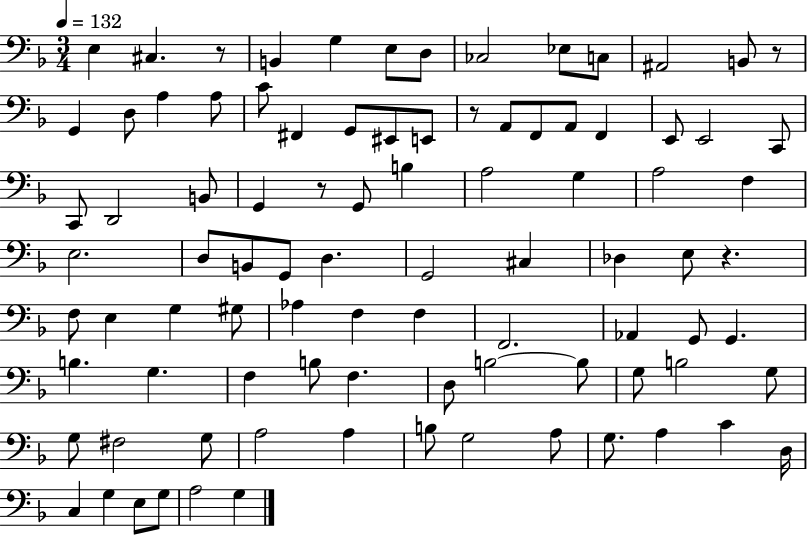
{
  \clef bass
  \numericTimeSignature
  \time 3/4
  \key f \major
  \tempo 4 = 132
  e4 cis4. r8 | b,4 g4 e8 d8 | ces2 ees8 c8 | ais,2 b,8 r8 | \break g,4 d8 a4 a8 | c'8 fis,4 g,8 eis,8 e,8 | r8 a,8 f,8 a,8 f,4 | e,8 e,2 c,8 | \break c,8 d,2 b,8 | g,4 r8 g,8 b4 | a2 g4 | a2 f4 | \break e2. | d8 b,8 g,8 d4. | g,2 cis4 | des4 e8 r4. | \break f8 e4 g4 gis8 | aes4 f4 f4 | f,2. | aes,4 g,8 g,4. | \break b4. g4. | f4 b8 f4. | d8 b2~ b8 | g8 b2 g8 | \break g8 fis2 g8 | a2 a4 | b8 g2 a8 | g8. a4 c'4 d16 | \break c4 g4 e8 g8 | a2 g4 | \bar "|."
}